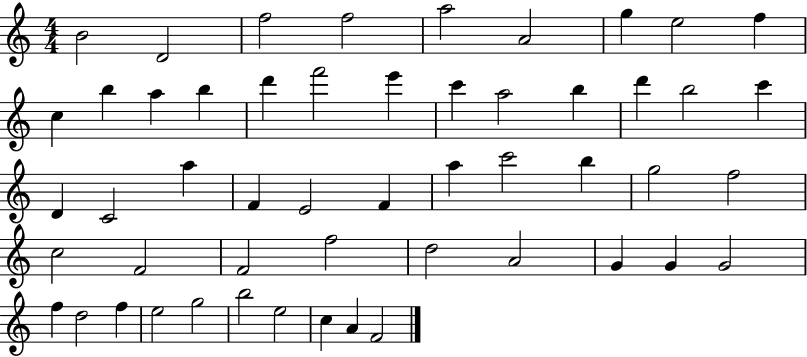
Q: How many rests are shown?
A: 0